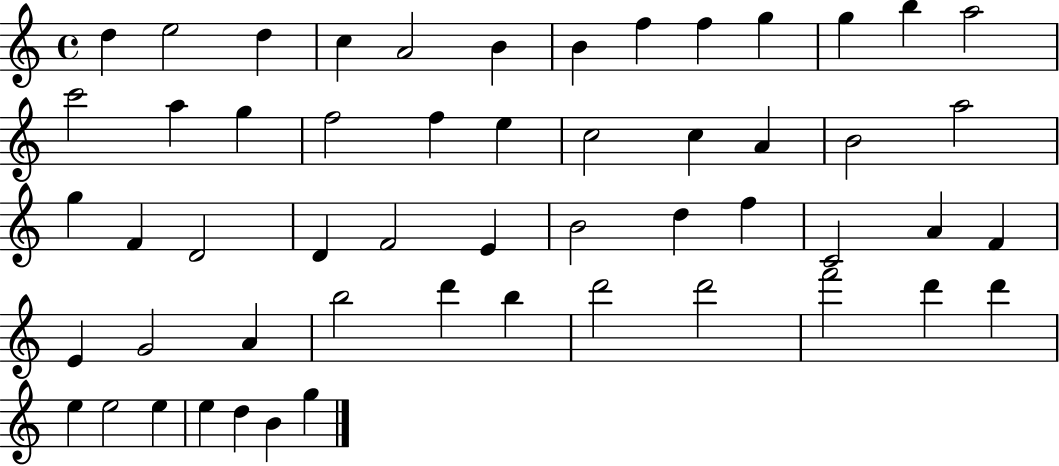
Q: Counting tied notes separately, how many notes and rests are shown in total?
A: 54